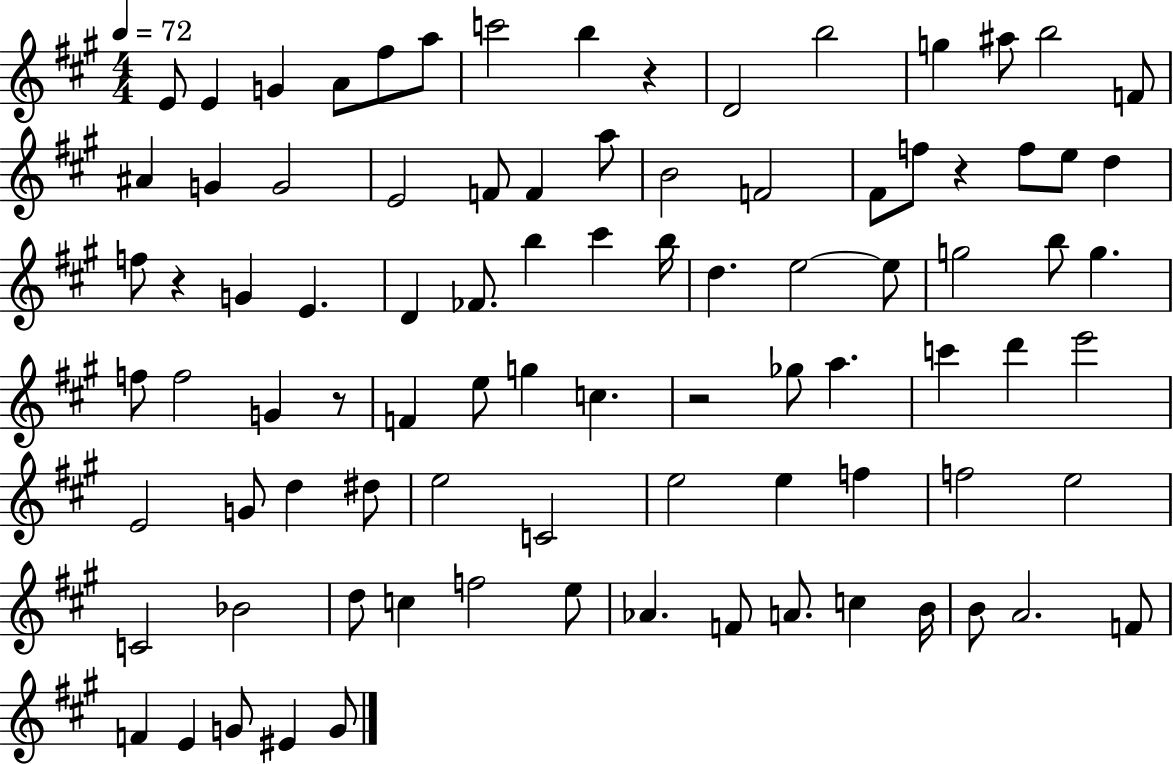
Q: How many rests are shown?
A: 5